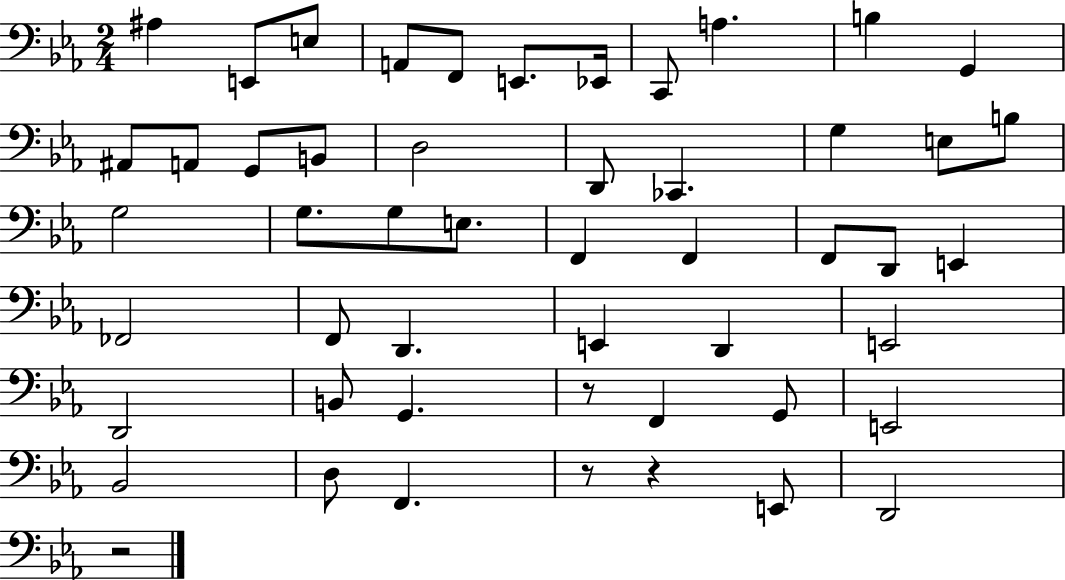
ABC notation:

X:1
T:
M:2/4
L:1/8
K:Eb clef=bass
^A,2 =E,, =E, | =A,, F,, =E,,3/2 _E,,/2 | C,, =A,3 | =B,2 G,,2 |
^A,, =A,, G,, =B,, | D,4 | D,, _C,,3 | G,2 =E, =B, |
G,4 | G,3/2 G, =E,3/2 | F,,2 F,,2 | F,, D,, =E,,2 |
_F,,4 | F,, D,,3 | =E,,2 D,,2 | =E,,4 |
D,,4 | =B,, G,,3 | z F,,2 G,, | =E,,4 |
B,,4 | D, F,,3 | z z2 =E,, | D,,4 |
z4 |]